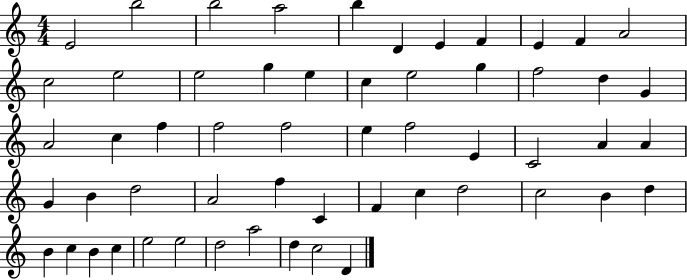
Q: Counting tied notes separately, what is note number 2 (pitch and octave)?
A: B5